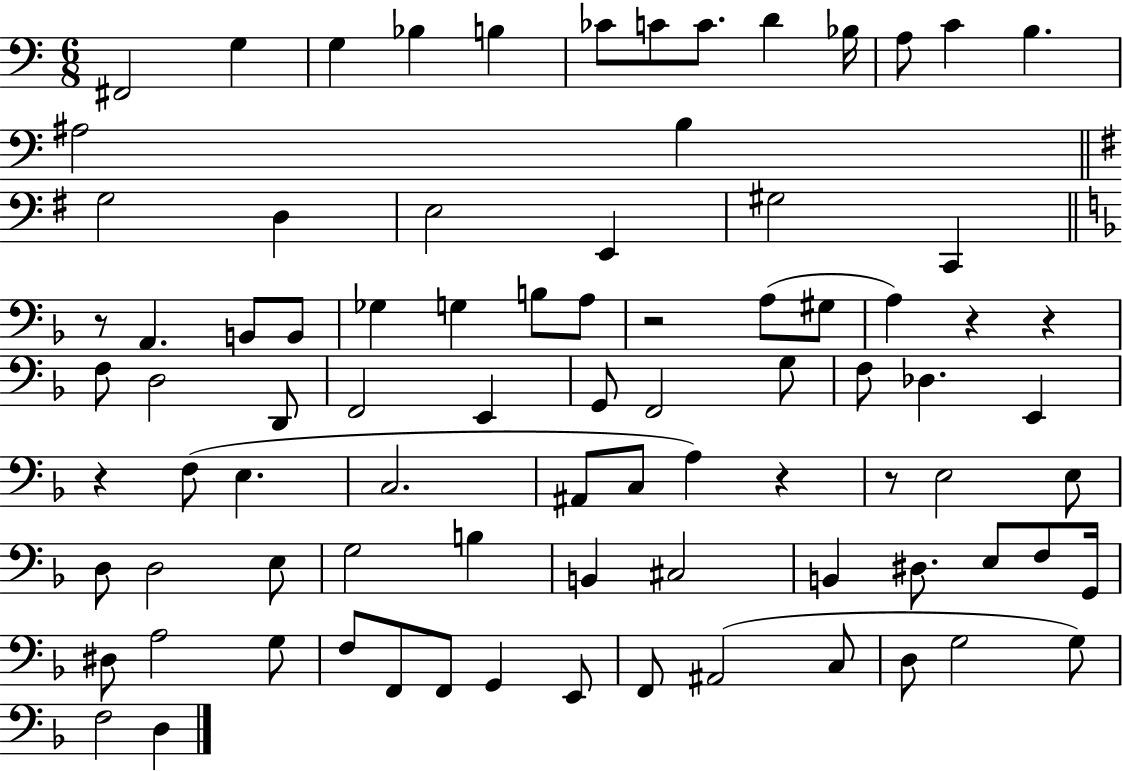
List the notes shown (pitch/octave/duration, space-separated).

F#2/h G3/q G3/q Bb3/q B3/q Cb4/e C4/e C4/e. D4/q Bb3/s A3/e C4/q B3/q. A#3/h B3/q G3/h D3/q E3/h E2/q G#3/h C2/q R/e A2/q. B2/e B2/e Gb3/q G3/q B3/e A3/e R/h A3/e G#3/e A3/q R/q R/q F3/e D3/h D2/e F2/h E2/q G2/e F2/h G3/e F3/e Db3/q. E2/q R/q F3/e E3/q. C3/h. A#2/e C3/e A3/q R/q R/e E3/h E3/e D3/e D3/h E3/e G3/h B3/q B2/q C#3/h B2/q D#3/e. E3/e F3/e G2/s D#3/e A3/h G3/e F3/e F2/e F2/e G2/q E2/e F2/e A#2/h C3/e D3/e G3/h G3/e F3/h D3/q